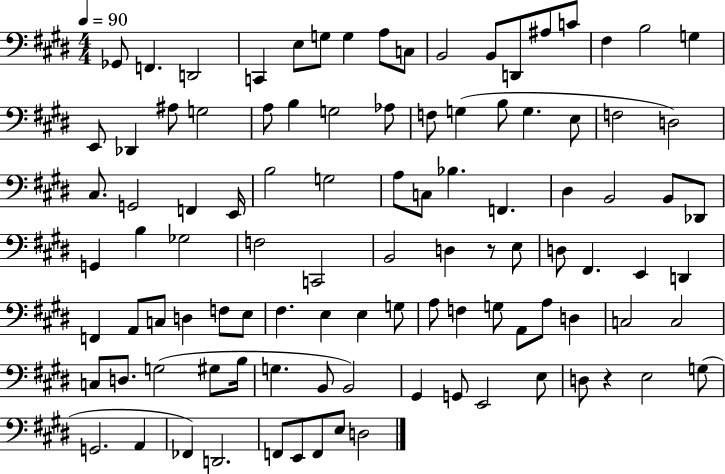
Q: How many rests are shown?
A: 2